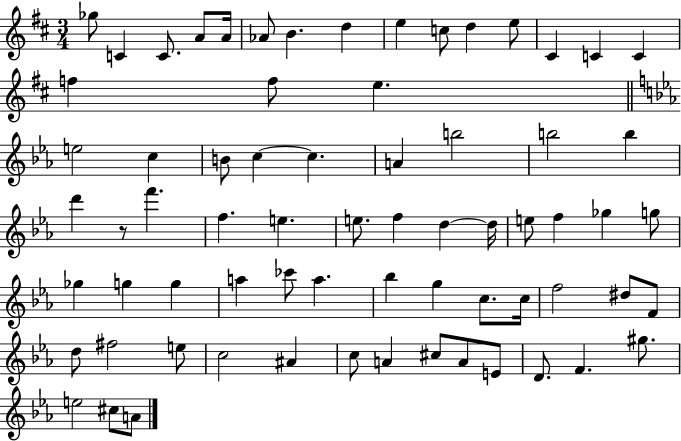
{
  \clef treble
  \numericTimeSignature
  \time 3/4
  \key d \major
  ges''8 c'4 c'8. a'8 a'16 | aes'8 b'4. d''4 | e''4 c''8 d''4 e''8 | cis'4 c'4 c'4 | \break f''4 f''8 e''4. | \bar "||" \break \key c \minor e''2 c''4 | b'8 c''4~ c''4. | a'4 b''2 | b''2 b''4 | \break d'''4 r8 f'''4. | f''4. e''4. | e''8. f''4 d''4~ d''16 | e''8 f''4 ges''4 g''8 | \break ges''4 g''4 g''4 | a''4 ces'''8 a''4. | bes''4 g''4 c''8. c''16 | f''2 dis''8 f'8 | \break d''8 fis''2 e''8 | c''2 ais'4 | c''8 a'4 cis''8 a'8 e'8 | d'8. f'4. gis''8. | \break e''2 cis''8 a'8 | \bar "|."
}